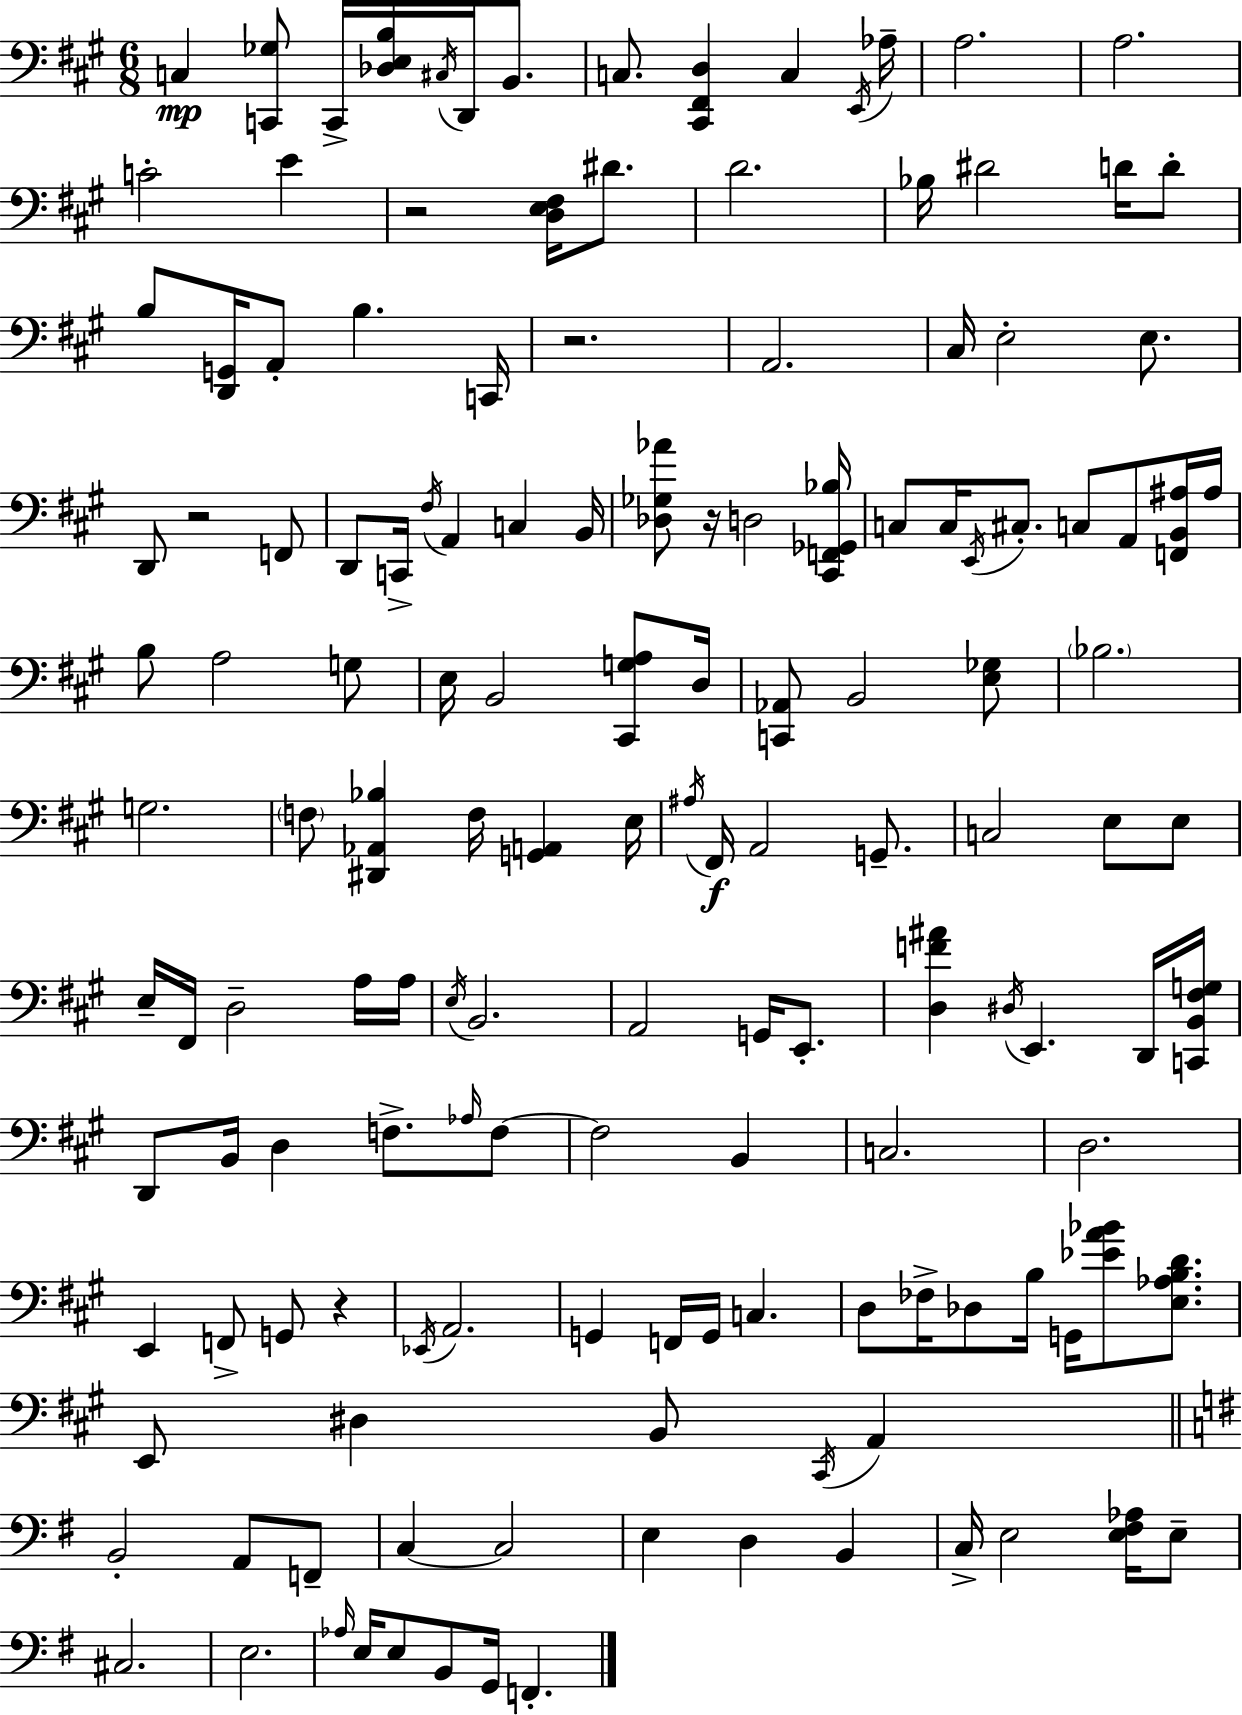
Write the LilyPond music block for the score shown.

{
  \clef bass
  \numericTimeSignature
  \time 6/8
  \key a \major
  c4\mp <c, ges>8 c,16-> <des e b>16 \acciaccatura { cis16 } d,16 b,8. | c8. <cis, fis, d>4 c4 \acciaccatura { e,16 } aes16-- | a2. | a2. | \break c'2-. e'4 | r2 <d e fis>16 dis'8. | d'2. | bes16 dis'2 d'16 d'8-. | \break b8 <d, g,>16 a,8-. b4. c,16 | r2. | a,2. | cis16 e2-. e8. | \break d,8 r2 f,8 | d,8 c,16-> \acciaccatura { fis16 } a,4 c4 b,16 | <des ges aes'>8 r16 d2 <cis, f, ges, bes>16 | c8 c16 \acciaccatura { e,16 } cis8.-. c8 a,8 <f, b, ais>16 ais16 | \break b8 a2 g8 | e16 b,2 <cis, g a>8 d16 | <c, aes,>8 b,2 <e ges>8 | \parenthesize bes2. | \break g2. | \parenthesize f8 <dis, aes, bes>4 f16 <g, a,>4 e16 | \acciaccatura { ais16 } fis,16\f a,2 g,8.-- | c2 e8 e8 | \break e16-- fis,16 d2-- a16 a16 | \acciaccatura { e16 } b,2. | a,2 g,16 e,8.-. | <d f' ais'>4 \acciaccatura { dis16 } e,4. d,16 <c, b, fis g>16 | \break d,8 b,16 d4 f8.-> \grace { aes16 } f8~ | f2 b,4 | c2. | d2. | \break e,4 f,8-> g,8 r4 | \acciaccatura { ees,16 } a,2. | g,4 f,16 g,16 c4. | d8 fes16-> des8 b16 g,16 <ees' a' bes'>8 <e aes b d'>8. | \break e,8 dis4 b,8 \acciaccatura { cis,16 } a,4 | \bar "||" \break \key e \minor b,2-. a,8 f,8-- | c4~ c2 | e4 d4 b,4 | c16-> e2 <e fis aes>16 e8-- | \break cis2. | e2. | \grace { aes16 } e16 e8 b,8 g,16 f,4.-. | \bar "|."
}